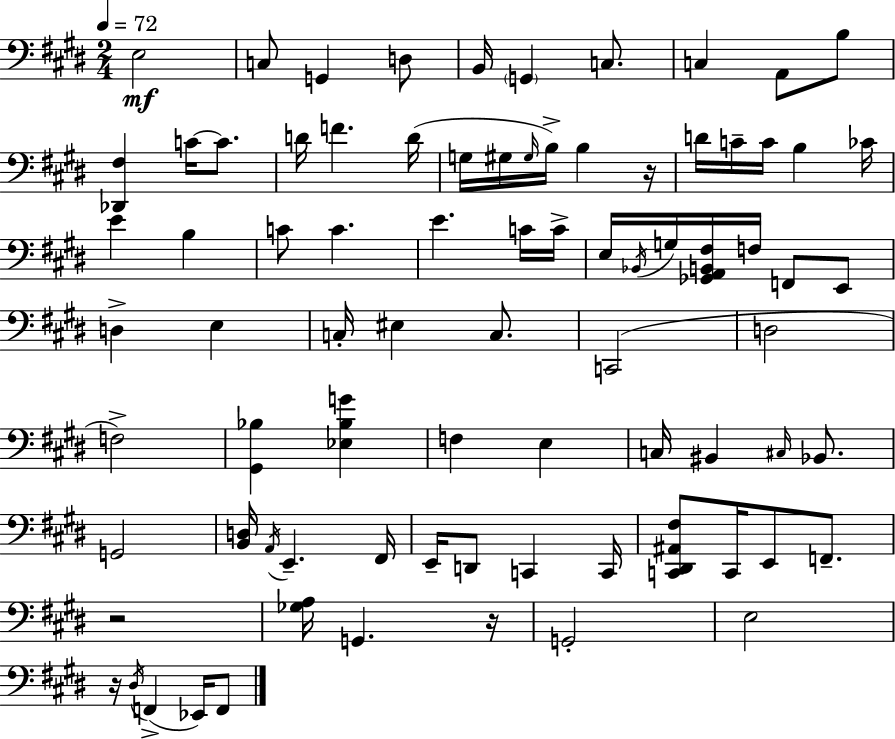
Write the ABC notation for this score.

X:1
T:
M:2/4
L:1/8
Q:1/4=72
K:E clef=bass
!mf!E,4 | =C, =G,,2 =D, | B,,/2 =G,,2 =C,3/2 | =C,2 A,, B, |
[_D,,F,]2 =C/2- =C3/2 | =D/2 =F3 (=D/2 | =G,/2 ^G,/2 {^G,/2} !accent!B,/2) B,2 z/2 | =D/2 !tenuto!=C/2 =C/2 B,2 _C/2 |
E2 B,2 | =C =C3 | E3 =C/2 !accent!=C/2 | E,/2 {/_B,,/2} =G,/2 [_G,,A,,=B,,F,]/2 =F,/2 =F,, E,, |
!accent!=D,2 E,2 | .=C,/2 ^E,2 =C,3/2 | (=C,,4 | =D,4 |
!accent!=F,4) | [G,,_B,]2 [_E,_B,=G]2 | =F,2 E,2 | =C,/2 ^B,,2 {^C,/2} _B,,3/2 |
=G,,4 | [B,,=D,]/2 {/A,,/2} !tenuto!E,,3 F,,/2 | !tenuto!E,,/2 =D,, =C,,2 =C,,/2 | [=C,,D,,^A,,F,] =C,,/2 E,, !tenuto!=F,,3/2 |
z4 | [_G,A,]/2 =G,,3 z/2 | .=G,,4 | E,4 |
z/2 {/D,/2} (!accent!=F,,2 _E,,/2) =F,, |]